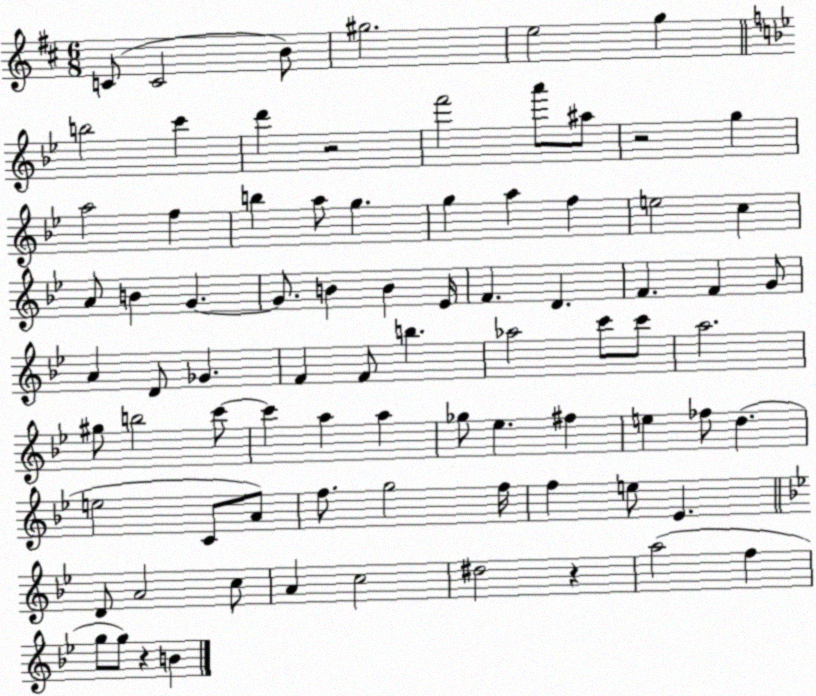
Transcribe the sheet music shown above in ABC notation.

X:1
T:
M:6/8
L:1/8
K:D
(=C =C4 B) | ^g6 | e4 g2 ||
K:Bb
=b4 c'2 | d'2 z4 | f'4 a' ^a | z4 g2 |
a4 f2 | =b2 a g3 | g2 a2 f2 | =e4 c2 |
A =B2 G3- | G3/2 =B2 =B2 E/2 | F3 D3 | F3 F2 G |
A2 D _G3 | F2 F =b3 | _a4 c' c' | a6 |
^g =b4 c'- | c'2 a2 a2 | _g e3 ^f2 | =e2 _f (d3 |
=e4 C A) | f3/2 g4 f/2 | f2 =e _E3 ||
K:Gm
D A4 c | A2 c4 | ^d4 z2 | (a4 f2 |
g g) z2 =B2 |]